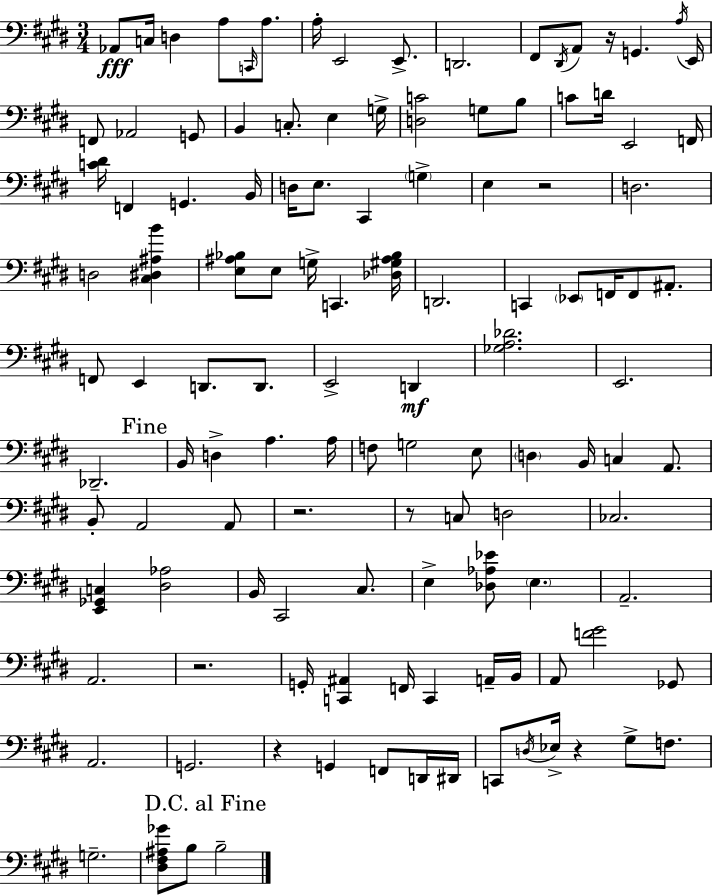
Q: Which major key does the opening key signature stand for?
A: E major